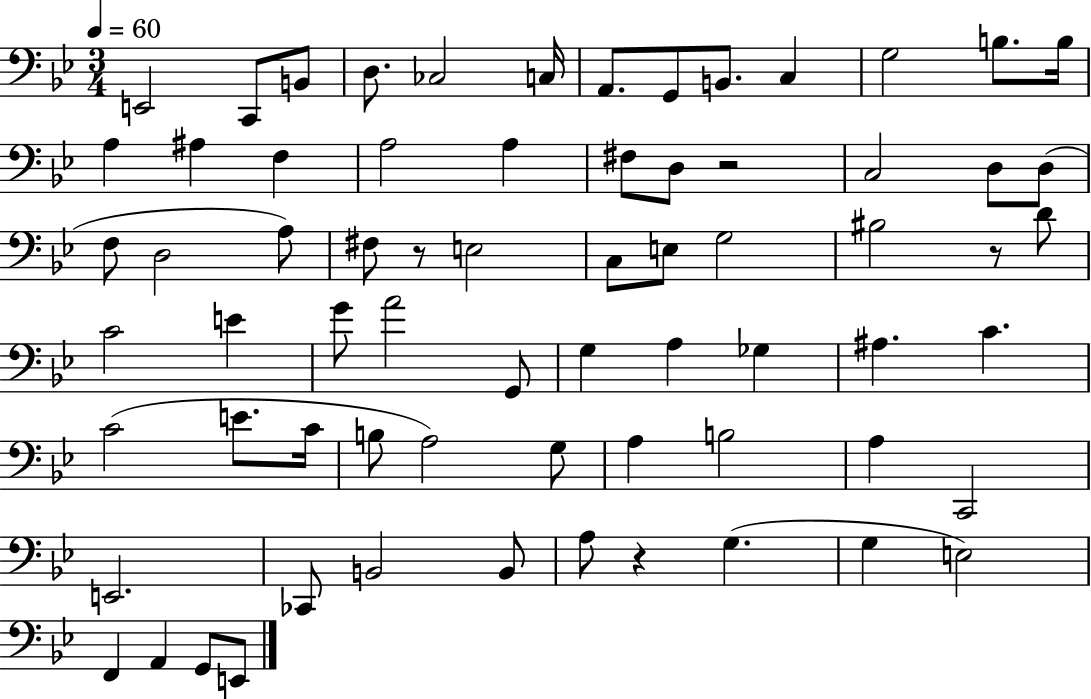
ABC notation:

X:1
T:
M:3/4
L:1/8
Q:1/4=60
K:Bb clef=bass
=E,,4 C,, =B,, | D,3/2 _C,4 =C,/2 | A,,3/2 G,, =B,,3/2 C,2 | G,4 =B,3/2 =B,/2 |
A,2 ^A,2 F,2 | A,4 A,2 | ^F, D, z4 | C,4 D, (D, |
F, D,4 A,) | ^F, z =E,4 | C, =E, G,4 | ^B,4 z D |
C4 =E2 | G A4 G,, | G,2 A,2 _G,2 | ^A,3 C3 |
(C4 =E3/2 C/2 | =B, A,4) G, | A,2 =B,4 | A,2 C,,4 |
=E,,6 | _C,, =B,,4 =B,, | A, z2 (G,3 | G,2 =E,4) |
F,,2 A,,2 G,, =E,, |]